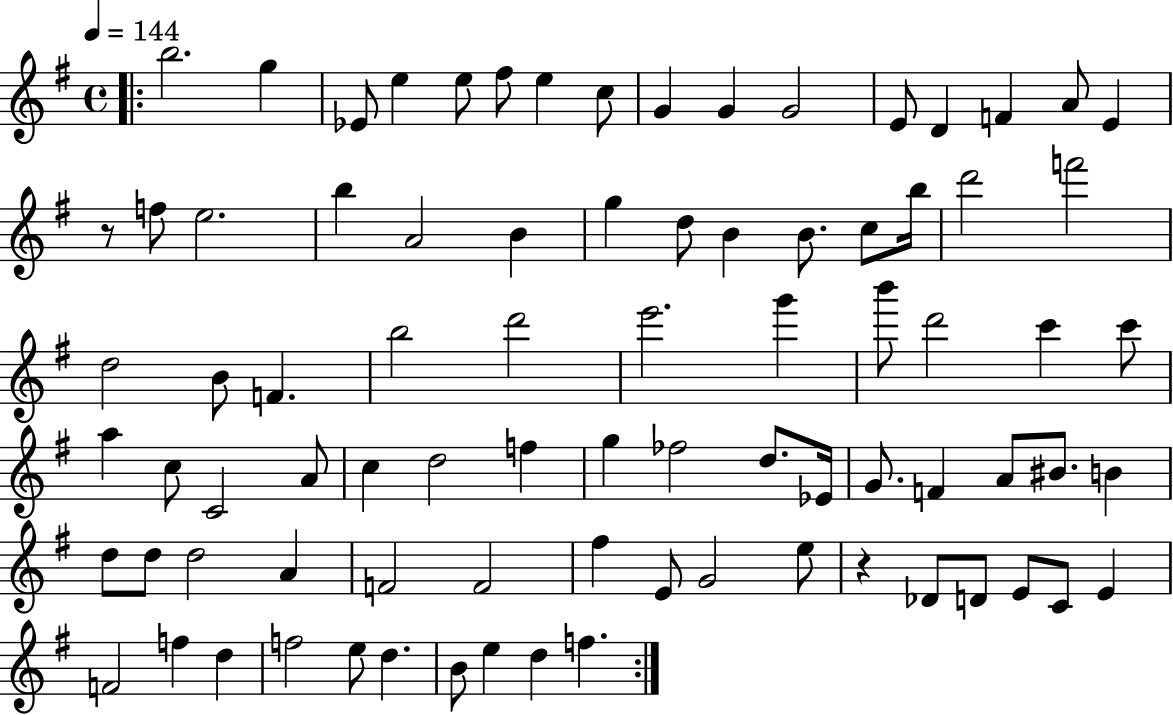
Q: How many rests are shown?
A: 2